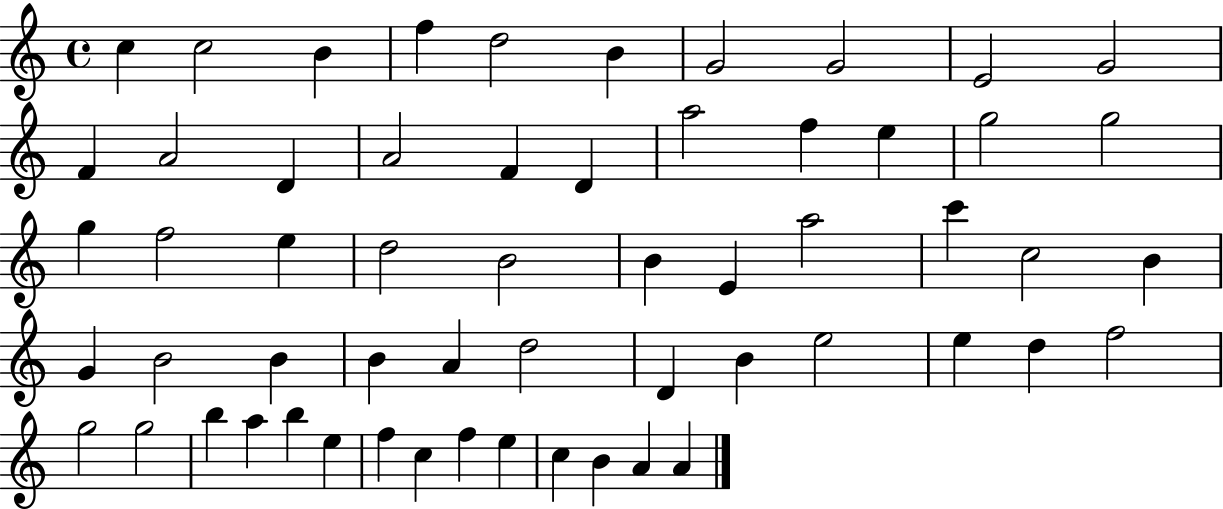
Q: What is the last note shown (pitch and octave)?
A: A4